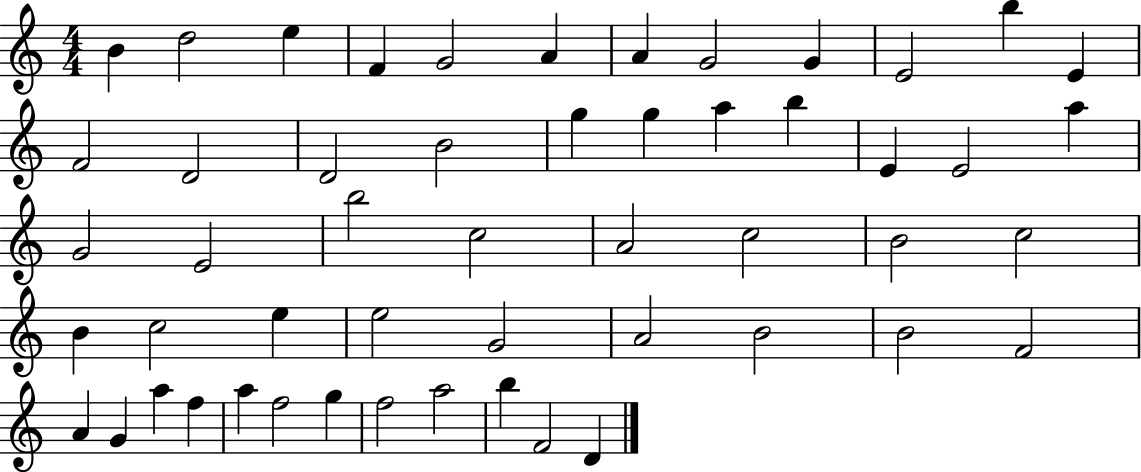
B4/q D5/h E5/q F4/q G4/h A4/q A4/q G4/h G4/q E4/h B5/q E4/q F4/h D4/h D4/h B4/h G5/q G5/q A5/q B5/q E4/q E4/h A5/q G4/h E4/h B5/h C5/h A4/h C5/h B4/h C5/h B4/q C5/h E5/q E5/h G4/h A4/h B4/h B4/h F4/h A4/q G4/q A5/q F5/q A5/q F5/h G5/q F5/h A5/h B5/q F4/h D4/q